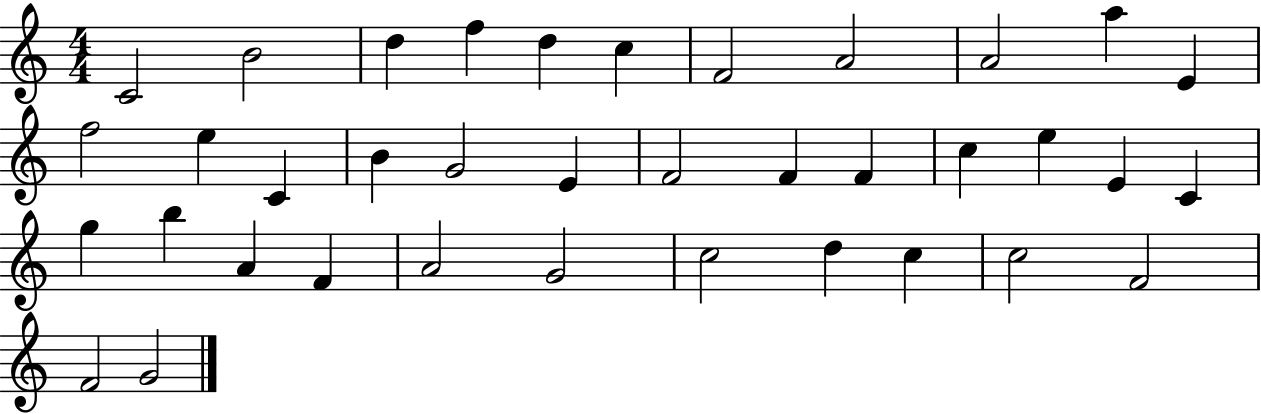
{
  \clef treble
  \numericTimeSignature
  \time 4/4
  \key c \major
  c'2 b'2 | d''4 f''4 d''4 c''4 | f'2 a'2 | a'2 a''4 e'4 | \break f''2 e''4 c'4 | b'4 g'2 e'4 | f'2 f'4 f'4 | c''4 e''4 e'4 c'4 | \break g''4 b''4 a'4 f'4 | a'2 g'2 | c''2 d''4 c''4 | c''2 f'2 | \break f'2 g'2 | \bar "|."
}